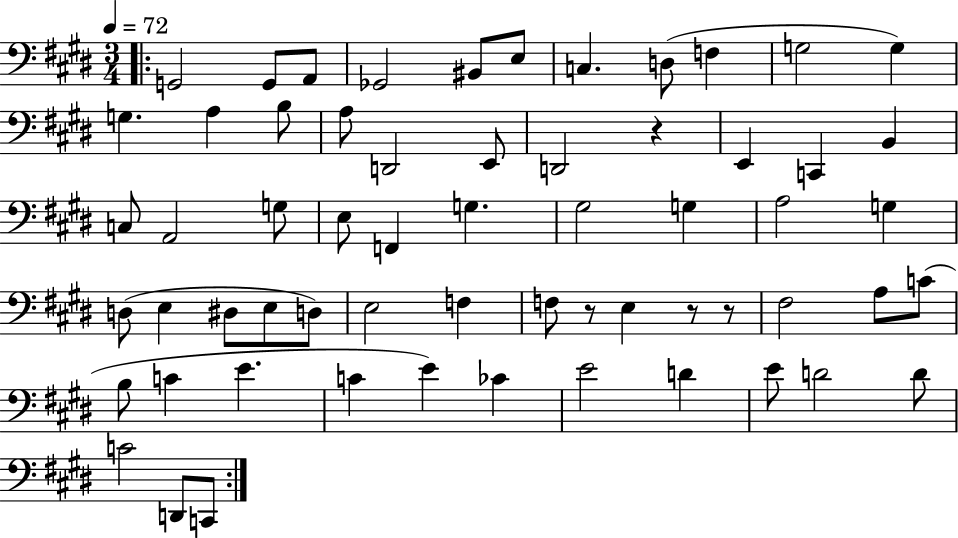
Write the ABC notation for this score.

X:1
T:
M:3/4
L:1/8
Q:1/4=72
K:E clef=bass
|: =G,,4 =G,, A,, | _G,,4 ^B,, E, | =C,3 (=D, =F,2 | =G,4 =G,2) |
=G,3 A,2 B, | A, =D,,4 E,, | =D,,4 z2 | E,,2 =C,,2 B,,2 |
=C, A,,4 =G, | E, =F,,2 =G,3 | G,4 =G,2 | A,4 =G,2 |
(=D, E,2 ^D, E, =D,) | E,4 =F,2 | =F, z E,2 z z | F,4 A, (=C |
B, =C2 E3 | =C2 E2) _C2 | E4 =D2 | E =D4 =D |
=C4 =D,, =C,, :|